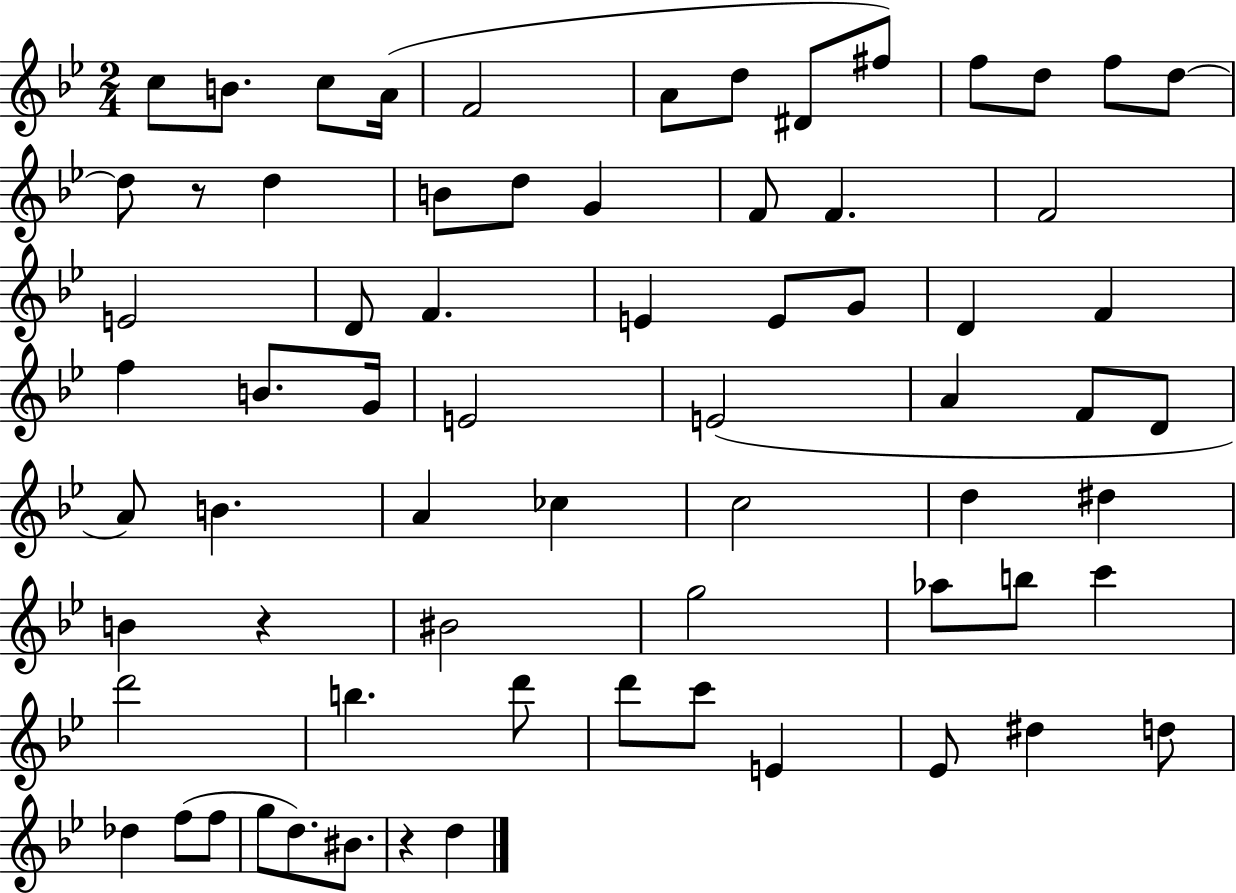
{
  \clef treble
  \numericTimeSignature
  \time 2/4
  \key bes \major
  c''8 b'8. c''8 a'16( | f'2 | a'8 d''8 dis'8 fis''8) | f''8 d''8 f''8 d''8~ | \break d''8 r8 d''4 | b'8 d''8 g'4 | f'8 f'4. | f'2 | \break e'2 | d'8 f'4. | e'4 e'8 g'8 | d'4 f'4 | \break f''4 b'8. g'16 | e'2 | e'2( | a'4 f'8 d'8 | \break a'8) b'4. | a'4 ces''4 | c''2 | d''4 dis''4 | \break b'4 r4 | bis'2 | g''2 | aes''8 b''8 c'''4 | \break d'''2 | b''4. d'''8 | d'''8 c'''8 e'4 | ees'8 dis''4 d''8 | \break des''4 f''8( f''8 | g''8 d''8.) bis'8. | r4 d''4 | \bar "|."
}